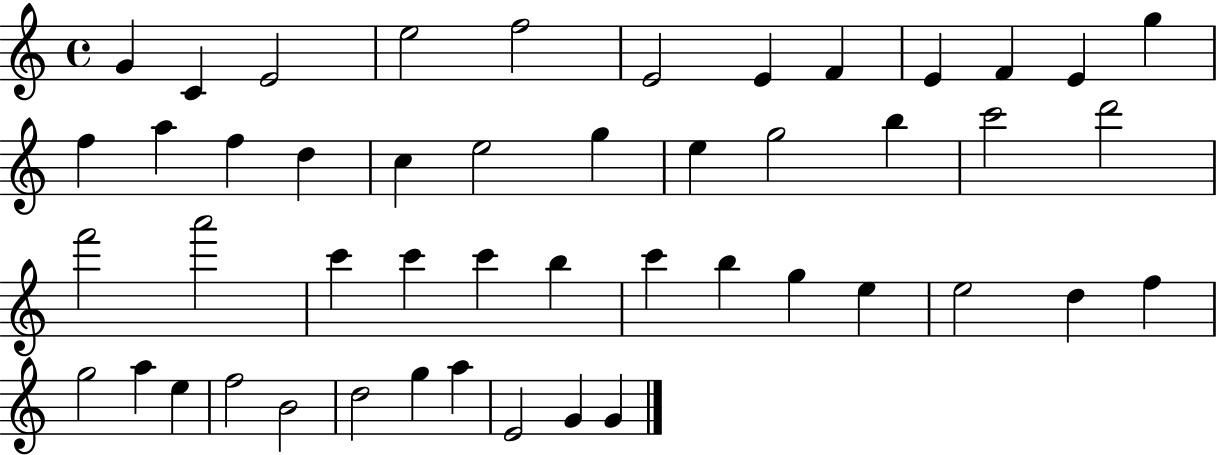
G4/q C4/q E4/h E5/h F5/h E4/h E4/q F4/q E4/q F4/q E4/q G5/q F5/q A5/q F5/q D5/q C5/q E5/h G5/q E5/q G5/h B5/q C6/h D6/h F6/h A6/h C6/q C6/q C6/q B5/q C6/q B5/q G5/q E5/q E5/h D5/q F5/q G5/h A5/q E5/q F5/h B4/h D5/h G5/q A5/q E4/h G4/q G4/q